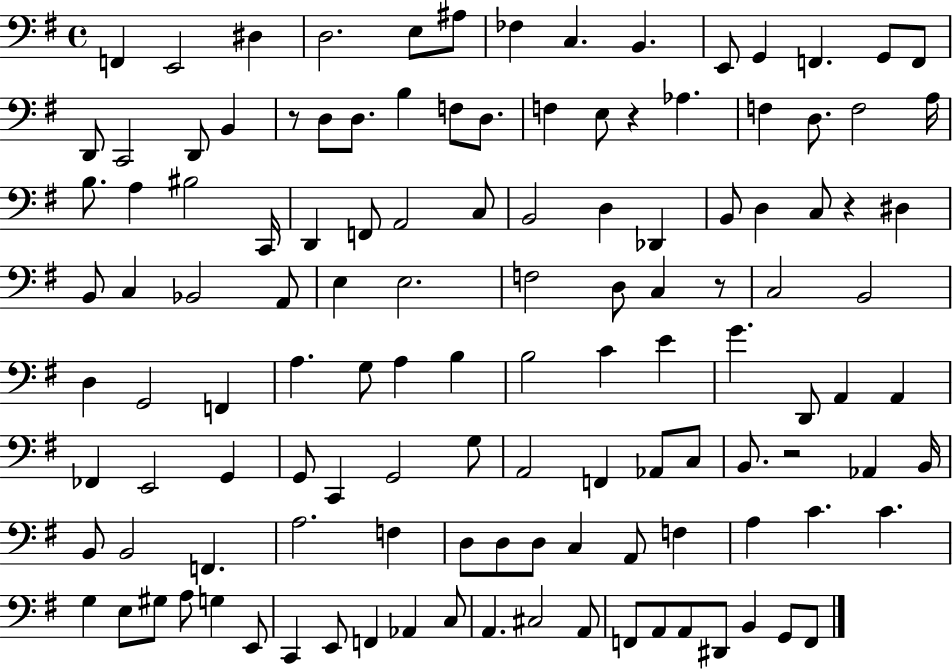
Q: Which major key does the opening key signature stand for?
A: G major